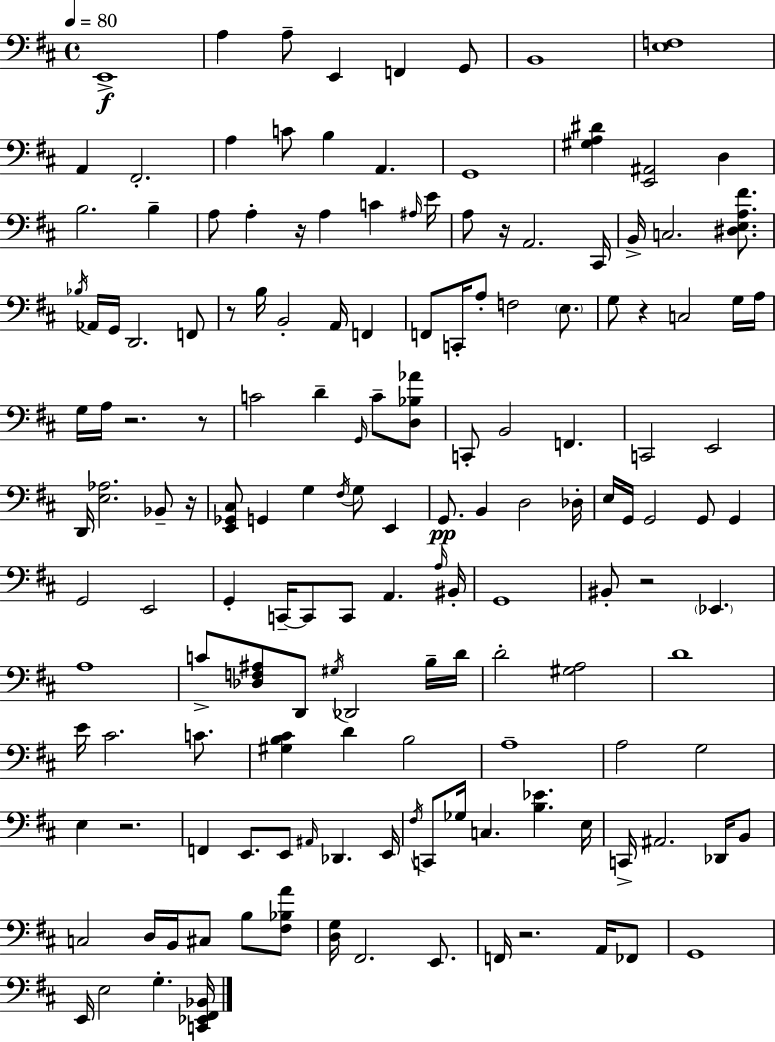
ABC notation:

X:1
T:
M:C
L:1/8
Q:1/4=80
K:D clef=bass
!f!!accent!E,,8 | A,2 !tenuto!A, E,,2 =F,,2 G,, | B,,8 | [E,=F,]8 |
A,,2 .F,,6 | A,2 =C B,2 A,,3 | G,,8 | [^G,A,^D]2 [E,,^A,,]4 =D,2 |
B,6 !tenuto!B,2 | A, .A,2 z/2 A,2 =C2 {^A,/2} E/2 | A, z/2 A,,6 C,,/2 | !accent!B,,/2 =C,6 [^D,E,A,F]3/2 |
{/_B,/2} _A,,/2 G,,/2 D,,6 =F,, | z B,/2 .B,,4 A,,/2 =F,,2 | =F,, .=C,,/2 .A, =F,4 E,3/2 | G, z2 =C,4 G,/2 A,/2 |
G,/2 A,/2 z6 z | =C4 !tenuto!D2 {G,,/2} !tenuto!=C [D,_B,_A] | .=C,, B,,4 =F,,3 | =C,,4 E,,4 |
D,,/2 [E,_A,]6 !tenuto!_B,, z/2 | [E,,_G,,C,] =G,,2 =G,2 {/F,/2} =G, E,,2 | !pp!G,,3/2 B,,2 D,4 ._D,/2 | E,/2 G,,/2 G,,4 G,, G,,2 |
G,,4 E,,4 | .G,,2 !tenuto!=C,,/2- =C,, =C,, A,,3 {A,/2} .^B,,/2 | G,,8 | .^B,, z4 _E,,3 |
A,8 | !accent!=C [_D,=F,^A,] =D,, {/^G,/2} _D,,4 !tenuto!B,/2 =D/2 | .D4 [^G,A,]4 | D8 |
E/2 C6 =C3/2 | [^G,B,C]2 D2 B,4 | !tenuto!A,8 | A,4 G,4 |
E,2 z6 | =F,,2 E,,3/2 E,, {^A,,/2} _D,,3 E,,/2 | {/F,/2} =C,, _G,/2 =C,3 [B,_E]3 =E,/2 | !accent!=C,,/2 ^A,,6 _D,,/2 B,, |
=C,4 D,/2 B,,/2 ^C, B, [F,_B,A] | [D,G,]/2 F,,6 E,,3/2 | =F,,/2 z6 A,,/2 _F,, | G,,8 |
E,,/2 E,4 .G,3 [=C,,_E,,F,,_B,,]/2 |]